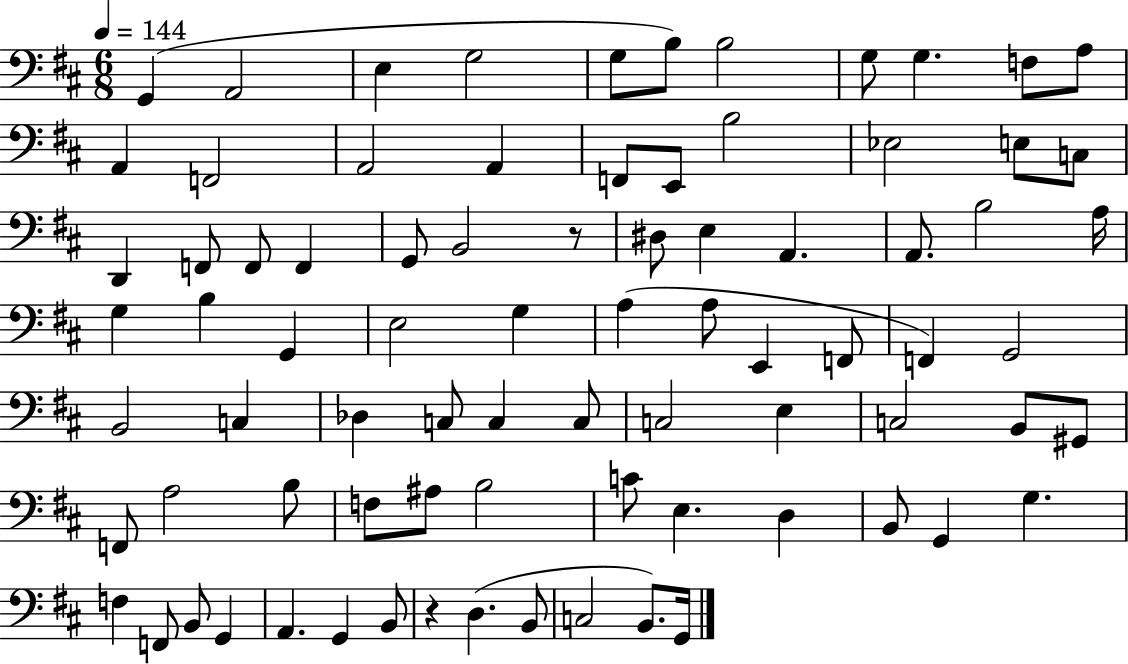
X:1
T:
M:6/8
L:1/8
Q:1/4=144
K:D clef=bass
(G,,2 A,,4 | E,2 G,4 | G, B,) B,4 | G, G,3 =F, A, |
A,,2 =F,,4 | A,,4 A,,2 | =F,, E,, B,4 | _E,4 =E, =C, |
D,,2 =F,, =F,, =F,,2 | G,, B,,4 z | ^D, E,2 A,,3 | A,,3/2 B,4 A,/2 |
G,2 B,2 G,,2 | E,4 G,2 | (A,2 A, E,,2 =F,, | =F,,2) G,,4 |
B,,4 =C,2 | _D,2 =C, =C,2 =C, | =C,4 E,2 | =C,4 B,, ^G,, |
=F,, A,4 B, | =F, ^A, B,4 | =C E,3 D,2 | B,, G,,2 G,3 |
=F,2 =F,, B,, G,,2 | A,,3 G,,2 B,, | z2 (D,3 B,, | =C,4 B,,3/2) G,,/2 |]